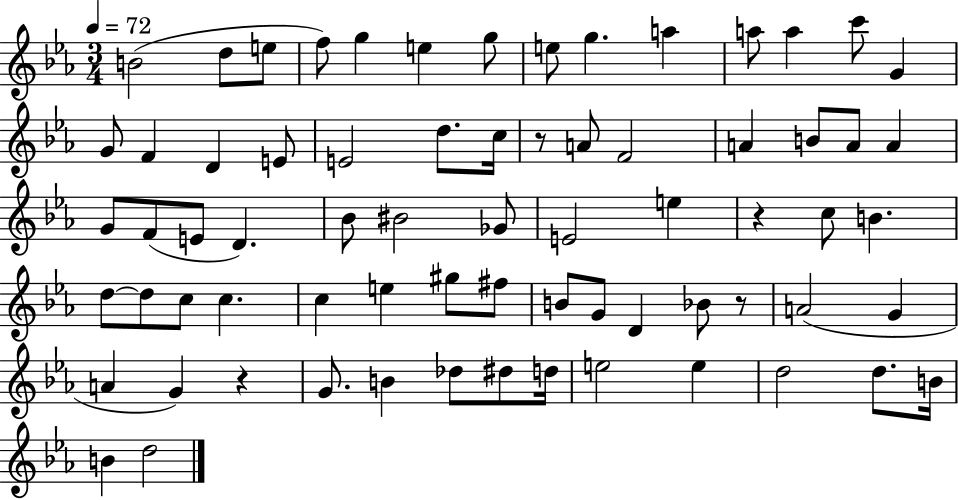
{
  \clef treble
  \numericTimeSignature
  \time 3/4
  \key ees \major
  \tempo 4 = 72
  b'2( d''8 e''8 | f''8) g''4 e''4 g''8 | e''8 g''4. a''4 | a''8 a''4 c'''8 g'4 | \break g'8 f'4 d'4 e'8 | e'2 d''8. c''16 | r8 a'8 f'2 | a'4 b'8 a'8 a'4 | \break g'8 f'8( e'8 d'4.) | bes'8 bis'2 ges'8 | e'2 e''4 | r4 c''8 b'4. | \break d''8~ d''8 c''8 c''4. | c''4 e''4 gis''8 fis''8 | b'8 g'8 d'4 bes'8 r8 | a'2( g'4 | \break a'4 g'4) r4 | g'8. b'4 des''8 dis''8 d''16 | e''2 e''4 | d''2 d''8. b'16 | \break b'4 d''2 | \bar "|."
}